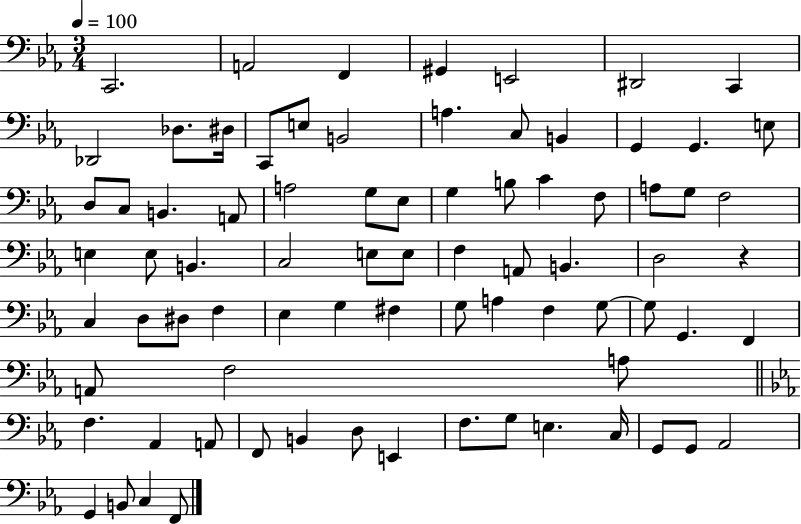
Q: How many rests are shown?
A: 1